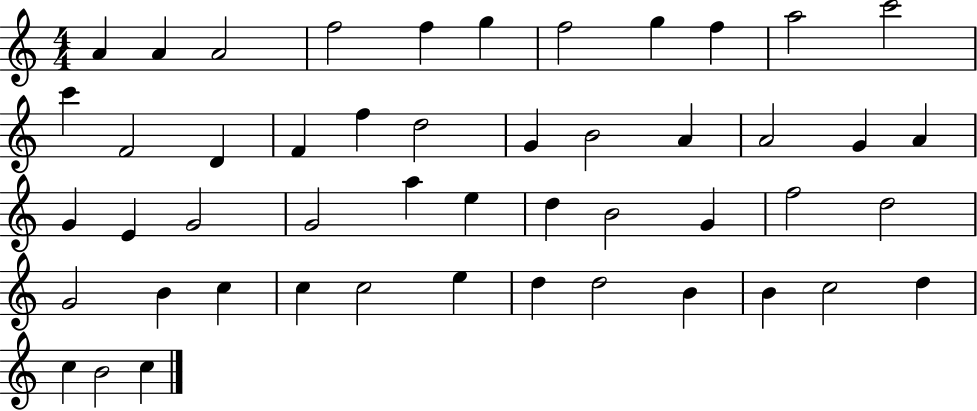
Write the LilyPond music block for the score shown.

{
  \clef treble
  \numericTimeSignature
  \time 4/4
  \key c \major
  a'4 a'4 a'2 | f''2 f''4 g''4 | f''2 g''4 f''4 | a''2 c'''2 | \break c'''4 f'2 d'4 | f'4 f''4 d''2 | g'4 b'2 a'4 | a'2 g'4 a'4 | \break g'4 e'4 g'2 | g'2 a''4 e''4 | d''4 b'2 g'4 | f''2 d''2 | \break g'2 b'4 c''4 | c''4 c''2 e''4 | d''4 d''2 b'4 | b'4 c''2 d''4 | \break c''4 b'2 c''4 | \bar "|."
}